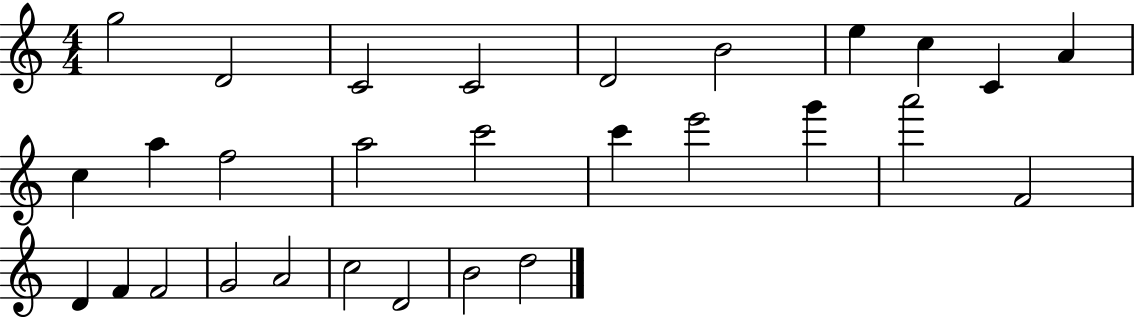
{
  \clef treble
  \numericTimeSignature
  \time 4/4
  \key c \major
  g''2 d'2 | c'2 c'2 | d'2 b'2 | e''4 c''4 c'4 a'4 | \break c''4 a''4 f''2 | a''2 c'''2 | c'''4 e'''2 g'''4 | a'''2 f'2 | \break d'4 f'4 f'2 | g'2 a'2 | c''2 d'2 | b'2 d''2 | \break \bar "|."
}